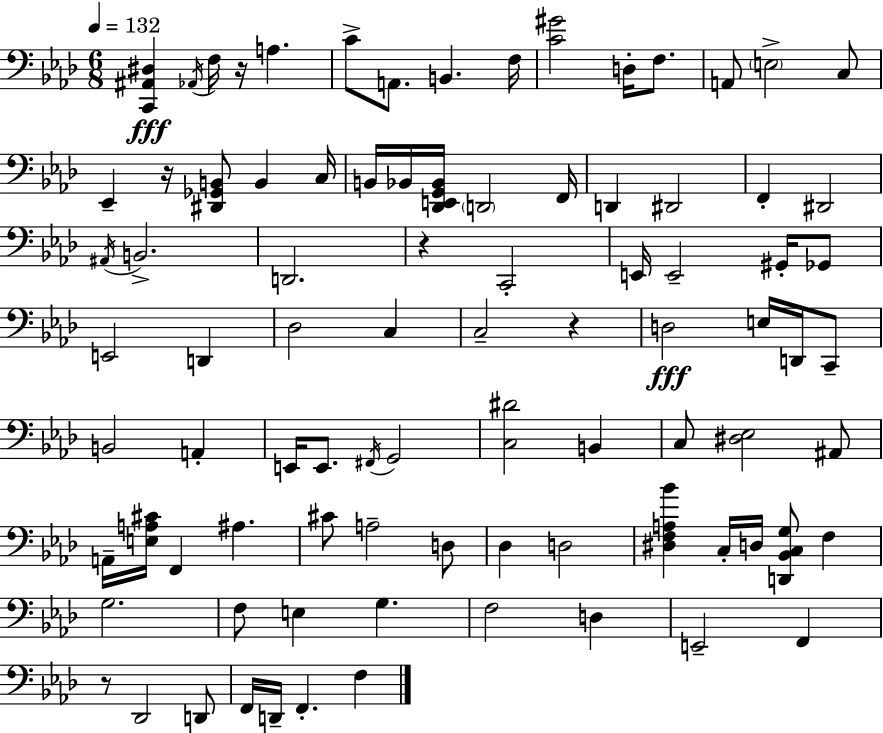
X:1
T:
M:6/8
L:1/8
Q:1/4=132
K:Ab clef=bass
!fff![C,,^A,,^D,]2 {/_A,,/2} F,/2 z/2 =A,3 | !accent!C =A,,3/2 =B,,3 F,/2 | [C^G]4 .=D,/2 F,3/2 | =A,, !accent!=E,4 C, |
!tenuto!E,,2 z/2 [^D,,_G,,=B,,] =B,,2 C,/2 | =B,,/2 _B,,/2 [D,,=E,,G,,_B,,]/2 =D,,4 F,,/2 | =D,,2 ^D,,4 | .F,,2 ^D,,4 |
{/^A,,/2} !accent!=B,,6 | =D,,6 | z2 .C,,4 | =E,,/2 !tenuto!=E,,4 .^G,,/2 _G,, |
=E,,4 =D,,2 | D,4 C,2 | !tenuto!C,4 z2 | !fff!=D,4 =E,/2 =D,,/2 !tenuto!C,, |
=B,,4 .=A,,2 | =E,,/2 =E,,3/2 {/^F,,/2} G,,4 | [C,^D]4 =B,,2 | C, [^D,E,]4 ^A,, |
!tenuto!=A,,/2 [=E,=A,^C]/2 F,,2 ^A,3 | ^C !tenuto!=A,4 =D, | D,2 =D,4 | [^D,F,=A,B]2 .C,/2 =D,/2 [=D,,B,,C,G,] F,2 |
G,6 | F, =E,2 G,3 | F,4 =D,2 | !tenuto!=E,,4 F,,2 |
z D,,4 =D,, | F,,/2 !tenuto!=D,,/2 .F,,3 F,2 |]